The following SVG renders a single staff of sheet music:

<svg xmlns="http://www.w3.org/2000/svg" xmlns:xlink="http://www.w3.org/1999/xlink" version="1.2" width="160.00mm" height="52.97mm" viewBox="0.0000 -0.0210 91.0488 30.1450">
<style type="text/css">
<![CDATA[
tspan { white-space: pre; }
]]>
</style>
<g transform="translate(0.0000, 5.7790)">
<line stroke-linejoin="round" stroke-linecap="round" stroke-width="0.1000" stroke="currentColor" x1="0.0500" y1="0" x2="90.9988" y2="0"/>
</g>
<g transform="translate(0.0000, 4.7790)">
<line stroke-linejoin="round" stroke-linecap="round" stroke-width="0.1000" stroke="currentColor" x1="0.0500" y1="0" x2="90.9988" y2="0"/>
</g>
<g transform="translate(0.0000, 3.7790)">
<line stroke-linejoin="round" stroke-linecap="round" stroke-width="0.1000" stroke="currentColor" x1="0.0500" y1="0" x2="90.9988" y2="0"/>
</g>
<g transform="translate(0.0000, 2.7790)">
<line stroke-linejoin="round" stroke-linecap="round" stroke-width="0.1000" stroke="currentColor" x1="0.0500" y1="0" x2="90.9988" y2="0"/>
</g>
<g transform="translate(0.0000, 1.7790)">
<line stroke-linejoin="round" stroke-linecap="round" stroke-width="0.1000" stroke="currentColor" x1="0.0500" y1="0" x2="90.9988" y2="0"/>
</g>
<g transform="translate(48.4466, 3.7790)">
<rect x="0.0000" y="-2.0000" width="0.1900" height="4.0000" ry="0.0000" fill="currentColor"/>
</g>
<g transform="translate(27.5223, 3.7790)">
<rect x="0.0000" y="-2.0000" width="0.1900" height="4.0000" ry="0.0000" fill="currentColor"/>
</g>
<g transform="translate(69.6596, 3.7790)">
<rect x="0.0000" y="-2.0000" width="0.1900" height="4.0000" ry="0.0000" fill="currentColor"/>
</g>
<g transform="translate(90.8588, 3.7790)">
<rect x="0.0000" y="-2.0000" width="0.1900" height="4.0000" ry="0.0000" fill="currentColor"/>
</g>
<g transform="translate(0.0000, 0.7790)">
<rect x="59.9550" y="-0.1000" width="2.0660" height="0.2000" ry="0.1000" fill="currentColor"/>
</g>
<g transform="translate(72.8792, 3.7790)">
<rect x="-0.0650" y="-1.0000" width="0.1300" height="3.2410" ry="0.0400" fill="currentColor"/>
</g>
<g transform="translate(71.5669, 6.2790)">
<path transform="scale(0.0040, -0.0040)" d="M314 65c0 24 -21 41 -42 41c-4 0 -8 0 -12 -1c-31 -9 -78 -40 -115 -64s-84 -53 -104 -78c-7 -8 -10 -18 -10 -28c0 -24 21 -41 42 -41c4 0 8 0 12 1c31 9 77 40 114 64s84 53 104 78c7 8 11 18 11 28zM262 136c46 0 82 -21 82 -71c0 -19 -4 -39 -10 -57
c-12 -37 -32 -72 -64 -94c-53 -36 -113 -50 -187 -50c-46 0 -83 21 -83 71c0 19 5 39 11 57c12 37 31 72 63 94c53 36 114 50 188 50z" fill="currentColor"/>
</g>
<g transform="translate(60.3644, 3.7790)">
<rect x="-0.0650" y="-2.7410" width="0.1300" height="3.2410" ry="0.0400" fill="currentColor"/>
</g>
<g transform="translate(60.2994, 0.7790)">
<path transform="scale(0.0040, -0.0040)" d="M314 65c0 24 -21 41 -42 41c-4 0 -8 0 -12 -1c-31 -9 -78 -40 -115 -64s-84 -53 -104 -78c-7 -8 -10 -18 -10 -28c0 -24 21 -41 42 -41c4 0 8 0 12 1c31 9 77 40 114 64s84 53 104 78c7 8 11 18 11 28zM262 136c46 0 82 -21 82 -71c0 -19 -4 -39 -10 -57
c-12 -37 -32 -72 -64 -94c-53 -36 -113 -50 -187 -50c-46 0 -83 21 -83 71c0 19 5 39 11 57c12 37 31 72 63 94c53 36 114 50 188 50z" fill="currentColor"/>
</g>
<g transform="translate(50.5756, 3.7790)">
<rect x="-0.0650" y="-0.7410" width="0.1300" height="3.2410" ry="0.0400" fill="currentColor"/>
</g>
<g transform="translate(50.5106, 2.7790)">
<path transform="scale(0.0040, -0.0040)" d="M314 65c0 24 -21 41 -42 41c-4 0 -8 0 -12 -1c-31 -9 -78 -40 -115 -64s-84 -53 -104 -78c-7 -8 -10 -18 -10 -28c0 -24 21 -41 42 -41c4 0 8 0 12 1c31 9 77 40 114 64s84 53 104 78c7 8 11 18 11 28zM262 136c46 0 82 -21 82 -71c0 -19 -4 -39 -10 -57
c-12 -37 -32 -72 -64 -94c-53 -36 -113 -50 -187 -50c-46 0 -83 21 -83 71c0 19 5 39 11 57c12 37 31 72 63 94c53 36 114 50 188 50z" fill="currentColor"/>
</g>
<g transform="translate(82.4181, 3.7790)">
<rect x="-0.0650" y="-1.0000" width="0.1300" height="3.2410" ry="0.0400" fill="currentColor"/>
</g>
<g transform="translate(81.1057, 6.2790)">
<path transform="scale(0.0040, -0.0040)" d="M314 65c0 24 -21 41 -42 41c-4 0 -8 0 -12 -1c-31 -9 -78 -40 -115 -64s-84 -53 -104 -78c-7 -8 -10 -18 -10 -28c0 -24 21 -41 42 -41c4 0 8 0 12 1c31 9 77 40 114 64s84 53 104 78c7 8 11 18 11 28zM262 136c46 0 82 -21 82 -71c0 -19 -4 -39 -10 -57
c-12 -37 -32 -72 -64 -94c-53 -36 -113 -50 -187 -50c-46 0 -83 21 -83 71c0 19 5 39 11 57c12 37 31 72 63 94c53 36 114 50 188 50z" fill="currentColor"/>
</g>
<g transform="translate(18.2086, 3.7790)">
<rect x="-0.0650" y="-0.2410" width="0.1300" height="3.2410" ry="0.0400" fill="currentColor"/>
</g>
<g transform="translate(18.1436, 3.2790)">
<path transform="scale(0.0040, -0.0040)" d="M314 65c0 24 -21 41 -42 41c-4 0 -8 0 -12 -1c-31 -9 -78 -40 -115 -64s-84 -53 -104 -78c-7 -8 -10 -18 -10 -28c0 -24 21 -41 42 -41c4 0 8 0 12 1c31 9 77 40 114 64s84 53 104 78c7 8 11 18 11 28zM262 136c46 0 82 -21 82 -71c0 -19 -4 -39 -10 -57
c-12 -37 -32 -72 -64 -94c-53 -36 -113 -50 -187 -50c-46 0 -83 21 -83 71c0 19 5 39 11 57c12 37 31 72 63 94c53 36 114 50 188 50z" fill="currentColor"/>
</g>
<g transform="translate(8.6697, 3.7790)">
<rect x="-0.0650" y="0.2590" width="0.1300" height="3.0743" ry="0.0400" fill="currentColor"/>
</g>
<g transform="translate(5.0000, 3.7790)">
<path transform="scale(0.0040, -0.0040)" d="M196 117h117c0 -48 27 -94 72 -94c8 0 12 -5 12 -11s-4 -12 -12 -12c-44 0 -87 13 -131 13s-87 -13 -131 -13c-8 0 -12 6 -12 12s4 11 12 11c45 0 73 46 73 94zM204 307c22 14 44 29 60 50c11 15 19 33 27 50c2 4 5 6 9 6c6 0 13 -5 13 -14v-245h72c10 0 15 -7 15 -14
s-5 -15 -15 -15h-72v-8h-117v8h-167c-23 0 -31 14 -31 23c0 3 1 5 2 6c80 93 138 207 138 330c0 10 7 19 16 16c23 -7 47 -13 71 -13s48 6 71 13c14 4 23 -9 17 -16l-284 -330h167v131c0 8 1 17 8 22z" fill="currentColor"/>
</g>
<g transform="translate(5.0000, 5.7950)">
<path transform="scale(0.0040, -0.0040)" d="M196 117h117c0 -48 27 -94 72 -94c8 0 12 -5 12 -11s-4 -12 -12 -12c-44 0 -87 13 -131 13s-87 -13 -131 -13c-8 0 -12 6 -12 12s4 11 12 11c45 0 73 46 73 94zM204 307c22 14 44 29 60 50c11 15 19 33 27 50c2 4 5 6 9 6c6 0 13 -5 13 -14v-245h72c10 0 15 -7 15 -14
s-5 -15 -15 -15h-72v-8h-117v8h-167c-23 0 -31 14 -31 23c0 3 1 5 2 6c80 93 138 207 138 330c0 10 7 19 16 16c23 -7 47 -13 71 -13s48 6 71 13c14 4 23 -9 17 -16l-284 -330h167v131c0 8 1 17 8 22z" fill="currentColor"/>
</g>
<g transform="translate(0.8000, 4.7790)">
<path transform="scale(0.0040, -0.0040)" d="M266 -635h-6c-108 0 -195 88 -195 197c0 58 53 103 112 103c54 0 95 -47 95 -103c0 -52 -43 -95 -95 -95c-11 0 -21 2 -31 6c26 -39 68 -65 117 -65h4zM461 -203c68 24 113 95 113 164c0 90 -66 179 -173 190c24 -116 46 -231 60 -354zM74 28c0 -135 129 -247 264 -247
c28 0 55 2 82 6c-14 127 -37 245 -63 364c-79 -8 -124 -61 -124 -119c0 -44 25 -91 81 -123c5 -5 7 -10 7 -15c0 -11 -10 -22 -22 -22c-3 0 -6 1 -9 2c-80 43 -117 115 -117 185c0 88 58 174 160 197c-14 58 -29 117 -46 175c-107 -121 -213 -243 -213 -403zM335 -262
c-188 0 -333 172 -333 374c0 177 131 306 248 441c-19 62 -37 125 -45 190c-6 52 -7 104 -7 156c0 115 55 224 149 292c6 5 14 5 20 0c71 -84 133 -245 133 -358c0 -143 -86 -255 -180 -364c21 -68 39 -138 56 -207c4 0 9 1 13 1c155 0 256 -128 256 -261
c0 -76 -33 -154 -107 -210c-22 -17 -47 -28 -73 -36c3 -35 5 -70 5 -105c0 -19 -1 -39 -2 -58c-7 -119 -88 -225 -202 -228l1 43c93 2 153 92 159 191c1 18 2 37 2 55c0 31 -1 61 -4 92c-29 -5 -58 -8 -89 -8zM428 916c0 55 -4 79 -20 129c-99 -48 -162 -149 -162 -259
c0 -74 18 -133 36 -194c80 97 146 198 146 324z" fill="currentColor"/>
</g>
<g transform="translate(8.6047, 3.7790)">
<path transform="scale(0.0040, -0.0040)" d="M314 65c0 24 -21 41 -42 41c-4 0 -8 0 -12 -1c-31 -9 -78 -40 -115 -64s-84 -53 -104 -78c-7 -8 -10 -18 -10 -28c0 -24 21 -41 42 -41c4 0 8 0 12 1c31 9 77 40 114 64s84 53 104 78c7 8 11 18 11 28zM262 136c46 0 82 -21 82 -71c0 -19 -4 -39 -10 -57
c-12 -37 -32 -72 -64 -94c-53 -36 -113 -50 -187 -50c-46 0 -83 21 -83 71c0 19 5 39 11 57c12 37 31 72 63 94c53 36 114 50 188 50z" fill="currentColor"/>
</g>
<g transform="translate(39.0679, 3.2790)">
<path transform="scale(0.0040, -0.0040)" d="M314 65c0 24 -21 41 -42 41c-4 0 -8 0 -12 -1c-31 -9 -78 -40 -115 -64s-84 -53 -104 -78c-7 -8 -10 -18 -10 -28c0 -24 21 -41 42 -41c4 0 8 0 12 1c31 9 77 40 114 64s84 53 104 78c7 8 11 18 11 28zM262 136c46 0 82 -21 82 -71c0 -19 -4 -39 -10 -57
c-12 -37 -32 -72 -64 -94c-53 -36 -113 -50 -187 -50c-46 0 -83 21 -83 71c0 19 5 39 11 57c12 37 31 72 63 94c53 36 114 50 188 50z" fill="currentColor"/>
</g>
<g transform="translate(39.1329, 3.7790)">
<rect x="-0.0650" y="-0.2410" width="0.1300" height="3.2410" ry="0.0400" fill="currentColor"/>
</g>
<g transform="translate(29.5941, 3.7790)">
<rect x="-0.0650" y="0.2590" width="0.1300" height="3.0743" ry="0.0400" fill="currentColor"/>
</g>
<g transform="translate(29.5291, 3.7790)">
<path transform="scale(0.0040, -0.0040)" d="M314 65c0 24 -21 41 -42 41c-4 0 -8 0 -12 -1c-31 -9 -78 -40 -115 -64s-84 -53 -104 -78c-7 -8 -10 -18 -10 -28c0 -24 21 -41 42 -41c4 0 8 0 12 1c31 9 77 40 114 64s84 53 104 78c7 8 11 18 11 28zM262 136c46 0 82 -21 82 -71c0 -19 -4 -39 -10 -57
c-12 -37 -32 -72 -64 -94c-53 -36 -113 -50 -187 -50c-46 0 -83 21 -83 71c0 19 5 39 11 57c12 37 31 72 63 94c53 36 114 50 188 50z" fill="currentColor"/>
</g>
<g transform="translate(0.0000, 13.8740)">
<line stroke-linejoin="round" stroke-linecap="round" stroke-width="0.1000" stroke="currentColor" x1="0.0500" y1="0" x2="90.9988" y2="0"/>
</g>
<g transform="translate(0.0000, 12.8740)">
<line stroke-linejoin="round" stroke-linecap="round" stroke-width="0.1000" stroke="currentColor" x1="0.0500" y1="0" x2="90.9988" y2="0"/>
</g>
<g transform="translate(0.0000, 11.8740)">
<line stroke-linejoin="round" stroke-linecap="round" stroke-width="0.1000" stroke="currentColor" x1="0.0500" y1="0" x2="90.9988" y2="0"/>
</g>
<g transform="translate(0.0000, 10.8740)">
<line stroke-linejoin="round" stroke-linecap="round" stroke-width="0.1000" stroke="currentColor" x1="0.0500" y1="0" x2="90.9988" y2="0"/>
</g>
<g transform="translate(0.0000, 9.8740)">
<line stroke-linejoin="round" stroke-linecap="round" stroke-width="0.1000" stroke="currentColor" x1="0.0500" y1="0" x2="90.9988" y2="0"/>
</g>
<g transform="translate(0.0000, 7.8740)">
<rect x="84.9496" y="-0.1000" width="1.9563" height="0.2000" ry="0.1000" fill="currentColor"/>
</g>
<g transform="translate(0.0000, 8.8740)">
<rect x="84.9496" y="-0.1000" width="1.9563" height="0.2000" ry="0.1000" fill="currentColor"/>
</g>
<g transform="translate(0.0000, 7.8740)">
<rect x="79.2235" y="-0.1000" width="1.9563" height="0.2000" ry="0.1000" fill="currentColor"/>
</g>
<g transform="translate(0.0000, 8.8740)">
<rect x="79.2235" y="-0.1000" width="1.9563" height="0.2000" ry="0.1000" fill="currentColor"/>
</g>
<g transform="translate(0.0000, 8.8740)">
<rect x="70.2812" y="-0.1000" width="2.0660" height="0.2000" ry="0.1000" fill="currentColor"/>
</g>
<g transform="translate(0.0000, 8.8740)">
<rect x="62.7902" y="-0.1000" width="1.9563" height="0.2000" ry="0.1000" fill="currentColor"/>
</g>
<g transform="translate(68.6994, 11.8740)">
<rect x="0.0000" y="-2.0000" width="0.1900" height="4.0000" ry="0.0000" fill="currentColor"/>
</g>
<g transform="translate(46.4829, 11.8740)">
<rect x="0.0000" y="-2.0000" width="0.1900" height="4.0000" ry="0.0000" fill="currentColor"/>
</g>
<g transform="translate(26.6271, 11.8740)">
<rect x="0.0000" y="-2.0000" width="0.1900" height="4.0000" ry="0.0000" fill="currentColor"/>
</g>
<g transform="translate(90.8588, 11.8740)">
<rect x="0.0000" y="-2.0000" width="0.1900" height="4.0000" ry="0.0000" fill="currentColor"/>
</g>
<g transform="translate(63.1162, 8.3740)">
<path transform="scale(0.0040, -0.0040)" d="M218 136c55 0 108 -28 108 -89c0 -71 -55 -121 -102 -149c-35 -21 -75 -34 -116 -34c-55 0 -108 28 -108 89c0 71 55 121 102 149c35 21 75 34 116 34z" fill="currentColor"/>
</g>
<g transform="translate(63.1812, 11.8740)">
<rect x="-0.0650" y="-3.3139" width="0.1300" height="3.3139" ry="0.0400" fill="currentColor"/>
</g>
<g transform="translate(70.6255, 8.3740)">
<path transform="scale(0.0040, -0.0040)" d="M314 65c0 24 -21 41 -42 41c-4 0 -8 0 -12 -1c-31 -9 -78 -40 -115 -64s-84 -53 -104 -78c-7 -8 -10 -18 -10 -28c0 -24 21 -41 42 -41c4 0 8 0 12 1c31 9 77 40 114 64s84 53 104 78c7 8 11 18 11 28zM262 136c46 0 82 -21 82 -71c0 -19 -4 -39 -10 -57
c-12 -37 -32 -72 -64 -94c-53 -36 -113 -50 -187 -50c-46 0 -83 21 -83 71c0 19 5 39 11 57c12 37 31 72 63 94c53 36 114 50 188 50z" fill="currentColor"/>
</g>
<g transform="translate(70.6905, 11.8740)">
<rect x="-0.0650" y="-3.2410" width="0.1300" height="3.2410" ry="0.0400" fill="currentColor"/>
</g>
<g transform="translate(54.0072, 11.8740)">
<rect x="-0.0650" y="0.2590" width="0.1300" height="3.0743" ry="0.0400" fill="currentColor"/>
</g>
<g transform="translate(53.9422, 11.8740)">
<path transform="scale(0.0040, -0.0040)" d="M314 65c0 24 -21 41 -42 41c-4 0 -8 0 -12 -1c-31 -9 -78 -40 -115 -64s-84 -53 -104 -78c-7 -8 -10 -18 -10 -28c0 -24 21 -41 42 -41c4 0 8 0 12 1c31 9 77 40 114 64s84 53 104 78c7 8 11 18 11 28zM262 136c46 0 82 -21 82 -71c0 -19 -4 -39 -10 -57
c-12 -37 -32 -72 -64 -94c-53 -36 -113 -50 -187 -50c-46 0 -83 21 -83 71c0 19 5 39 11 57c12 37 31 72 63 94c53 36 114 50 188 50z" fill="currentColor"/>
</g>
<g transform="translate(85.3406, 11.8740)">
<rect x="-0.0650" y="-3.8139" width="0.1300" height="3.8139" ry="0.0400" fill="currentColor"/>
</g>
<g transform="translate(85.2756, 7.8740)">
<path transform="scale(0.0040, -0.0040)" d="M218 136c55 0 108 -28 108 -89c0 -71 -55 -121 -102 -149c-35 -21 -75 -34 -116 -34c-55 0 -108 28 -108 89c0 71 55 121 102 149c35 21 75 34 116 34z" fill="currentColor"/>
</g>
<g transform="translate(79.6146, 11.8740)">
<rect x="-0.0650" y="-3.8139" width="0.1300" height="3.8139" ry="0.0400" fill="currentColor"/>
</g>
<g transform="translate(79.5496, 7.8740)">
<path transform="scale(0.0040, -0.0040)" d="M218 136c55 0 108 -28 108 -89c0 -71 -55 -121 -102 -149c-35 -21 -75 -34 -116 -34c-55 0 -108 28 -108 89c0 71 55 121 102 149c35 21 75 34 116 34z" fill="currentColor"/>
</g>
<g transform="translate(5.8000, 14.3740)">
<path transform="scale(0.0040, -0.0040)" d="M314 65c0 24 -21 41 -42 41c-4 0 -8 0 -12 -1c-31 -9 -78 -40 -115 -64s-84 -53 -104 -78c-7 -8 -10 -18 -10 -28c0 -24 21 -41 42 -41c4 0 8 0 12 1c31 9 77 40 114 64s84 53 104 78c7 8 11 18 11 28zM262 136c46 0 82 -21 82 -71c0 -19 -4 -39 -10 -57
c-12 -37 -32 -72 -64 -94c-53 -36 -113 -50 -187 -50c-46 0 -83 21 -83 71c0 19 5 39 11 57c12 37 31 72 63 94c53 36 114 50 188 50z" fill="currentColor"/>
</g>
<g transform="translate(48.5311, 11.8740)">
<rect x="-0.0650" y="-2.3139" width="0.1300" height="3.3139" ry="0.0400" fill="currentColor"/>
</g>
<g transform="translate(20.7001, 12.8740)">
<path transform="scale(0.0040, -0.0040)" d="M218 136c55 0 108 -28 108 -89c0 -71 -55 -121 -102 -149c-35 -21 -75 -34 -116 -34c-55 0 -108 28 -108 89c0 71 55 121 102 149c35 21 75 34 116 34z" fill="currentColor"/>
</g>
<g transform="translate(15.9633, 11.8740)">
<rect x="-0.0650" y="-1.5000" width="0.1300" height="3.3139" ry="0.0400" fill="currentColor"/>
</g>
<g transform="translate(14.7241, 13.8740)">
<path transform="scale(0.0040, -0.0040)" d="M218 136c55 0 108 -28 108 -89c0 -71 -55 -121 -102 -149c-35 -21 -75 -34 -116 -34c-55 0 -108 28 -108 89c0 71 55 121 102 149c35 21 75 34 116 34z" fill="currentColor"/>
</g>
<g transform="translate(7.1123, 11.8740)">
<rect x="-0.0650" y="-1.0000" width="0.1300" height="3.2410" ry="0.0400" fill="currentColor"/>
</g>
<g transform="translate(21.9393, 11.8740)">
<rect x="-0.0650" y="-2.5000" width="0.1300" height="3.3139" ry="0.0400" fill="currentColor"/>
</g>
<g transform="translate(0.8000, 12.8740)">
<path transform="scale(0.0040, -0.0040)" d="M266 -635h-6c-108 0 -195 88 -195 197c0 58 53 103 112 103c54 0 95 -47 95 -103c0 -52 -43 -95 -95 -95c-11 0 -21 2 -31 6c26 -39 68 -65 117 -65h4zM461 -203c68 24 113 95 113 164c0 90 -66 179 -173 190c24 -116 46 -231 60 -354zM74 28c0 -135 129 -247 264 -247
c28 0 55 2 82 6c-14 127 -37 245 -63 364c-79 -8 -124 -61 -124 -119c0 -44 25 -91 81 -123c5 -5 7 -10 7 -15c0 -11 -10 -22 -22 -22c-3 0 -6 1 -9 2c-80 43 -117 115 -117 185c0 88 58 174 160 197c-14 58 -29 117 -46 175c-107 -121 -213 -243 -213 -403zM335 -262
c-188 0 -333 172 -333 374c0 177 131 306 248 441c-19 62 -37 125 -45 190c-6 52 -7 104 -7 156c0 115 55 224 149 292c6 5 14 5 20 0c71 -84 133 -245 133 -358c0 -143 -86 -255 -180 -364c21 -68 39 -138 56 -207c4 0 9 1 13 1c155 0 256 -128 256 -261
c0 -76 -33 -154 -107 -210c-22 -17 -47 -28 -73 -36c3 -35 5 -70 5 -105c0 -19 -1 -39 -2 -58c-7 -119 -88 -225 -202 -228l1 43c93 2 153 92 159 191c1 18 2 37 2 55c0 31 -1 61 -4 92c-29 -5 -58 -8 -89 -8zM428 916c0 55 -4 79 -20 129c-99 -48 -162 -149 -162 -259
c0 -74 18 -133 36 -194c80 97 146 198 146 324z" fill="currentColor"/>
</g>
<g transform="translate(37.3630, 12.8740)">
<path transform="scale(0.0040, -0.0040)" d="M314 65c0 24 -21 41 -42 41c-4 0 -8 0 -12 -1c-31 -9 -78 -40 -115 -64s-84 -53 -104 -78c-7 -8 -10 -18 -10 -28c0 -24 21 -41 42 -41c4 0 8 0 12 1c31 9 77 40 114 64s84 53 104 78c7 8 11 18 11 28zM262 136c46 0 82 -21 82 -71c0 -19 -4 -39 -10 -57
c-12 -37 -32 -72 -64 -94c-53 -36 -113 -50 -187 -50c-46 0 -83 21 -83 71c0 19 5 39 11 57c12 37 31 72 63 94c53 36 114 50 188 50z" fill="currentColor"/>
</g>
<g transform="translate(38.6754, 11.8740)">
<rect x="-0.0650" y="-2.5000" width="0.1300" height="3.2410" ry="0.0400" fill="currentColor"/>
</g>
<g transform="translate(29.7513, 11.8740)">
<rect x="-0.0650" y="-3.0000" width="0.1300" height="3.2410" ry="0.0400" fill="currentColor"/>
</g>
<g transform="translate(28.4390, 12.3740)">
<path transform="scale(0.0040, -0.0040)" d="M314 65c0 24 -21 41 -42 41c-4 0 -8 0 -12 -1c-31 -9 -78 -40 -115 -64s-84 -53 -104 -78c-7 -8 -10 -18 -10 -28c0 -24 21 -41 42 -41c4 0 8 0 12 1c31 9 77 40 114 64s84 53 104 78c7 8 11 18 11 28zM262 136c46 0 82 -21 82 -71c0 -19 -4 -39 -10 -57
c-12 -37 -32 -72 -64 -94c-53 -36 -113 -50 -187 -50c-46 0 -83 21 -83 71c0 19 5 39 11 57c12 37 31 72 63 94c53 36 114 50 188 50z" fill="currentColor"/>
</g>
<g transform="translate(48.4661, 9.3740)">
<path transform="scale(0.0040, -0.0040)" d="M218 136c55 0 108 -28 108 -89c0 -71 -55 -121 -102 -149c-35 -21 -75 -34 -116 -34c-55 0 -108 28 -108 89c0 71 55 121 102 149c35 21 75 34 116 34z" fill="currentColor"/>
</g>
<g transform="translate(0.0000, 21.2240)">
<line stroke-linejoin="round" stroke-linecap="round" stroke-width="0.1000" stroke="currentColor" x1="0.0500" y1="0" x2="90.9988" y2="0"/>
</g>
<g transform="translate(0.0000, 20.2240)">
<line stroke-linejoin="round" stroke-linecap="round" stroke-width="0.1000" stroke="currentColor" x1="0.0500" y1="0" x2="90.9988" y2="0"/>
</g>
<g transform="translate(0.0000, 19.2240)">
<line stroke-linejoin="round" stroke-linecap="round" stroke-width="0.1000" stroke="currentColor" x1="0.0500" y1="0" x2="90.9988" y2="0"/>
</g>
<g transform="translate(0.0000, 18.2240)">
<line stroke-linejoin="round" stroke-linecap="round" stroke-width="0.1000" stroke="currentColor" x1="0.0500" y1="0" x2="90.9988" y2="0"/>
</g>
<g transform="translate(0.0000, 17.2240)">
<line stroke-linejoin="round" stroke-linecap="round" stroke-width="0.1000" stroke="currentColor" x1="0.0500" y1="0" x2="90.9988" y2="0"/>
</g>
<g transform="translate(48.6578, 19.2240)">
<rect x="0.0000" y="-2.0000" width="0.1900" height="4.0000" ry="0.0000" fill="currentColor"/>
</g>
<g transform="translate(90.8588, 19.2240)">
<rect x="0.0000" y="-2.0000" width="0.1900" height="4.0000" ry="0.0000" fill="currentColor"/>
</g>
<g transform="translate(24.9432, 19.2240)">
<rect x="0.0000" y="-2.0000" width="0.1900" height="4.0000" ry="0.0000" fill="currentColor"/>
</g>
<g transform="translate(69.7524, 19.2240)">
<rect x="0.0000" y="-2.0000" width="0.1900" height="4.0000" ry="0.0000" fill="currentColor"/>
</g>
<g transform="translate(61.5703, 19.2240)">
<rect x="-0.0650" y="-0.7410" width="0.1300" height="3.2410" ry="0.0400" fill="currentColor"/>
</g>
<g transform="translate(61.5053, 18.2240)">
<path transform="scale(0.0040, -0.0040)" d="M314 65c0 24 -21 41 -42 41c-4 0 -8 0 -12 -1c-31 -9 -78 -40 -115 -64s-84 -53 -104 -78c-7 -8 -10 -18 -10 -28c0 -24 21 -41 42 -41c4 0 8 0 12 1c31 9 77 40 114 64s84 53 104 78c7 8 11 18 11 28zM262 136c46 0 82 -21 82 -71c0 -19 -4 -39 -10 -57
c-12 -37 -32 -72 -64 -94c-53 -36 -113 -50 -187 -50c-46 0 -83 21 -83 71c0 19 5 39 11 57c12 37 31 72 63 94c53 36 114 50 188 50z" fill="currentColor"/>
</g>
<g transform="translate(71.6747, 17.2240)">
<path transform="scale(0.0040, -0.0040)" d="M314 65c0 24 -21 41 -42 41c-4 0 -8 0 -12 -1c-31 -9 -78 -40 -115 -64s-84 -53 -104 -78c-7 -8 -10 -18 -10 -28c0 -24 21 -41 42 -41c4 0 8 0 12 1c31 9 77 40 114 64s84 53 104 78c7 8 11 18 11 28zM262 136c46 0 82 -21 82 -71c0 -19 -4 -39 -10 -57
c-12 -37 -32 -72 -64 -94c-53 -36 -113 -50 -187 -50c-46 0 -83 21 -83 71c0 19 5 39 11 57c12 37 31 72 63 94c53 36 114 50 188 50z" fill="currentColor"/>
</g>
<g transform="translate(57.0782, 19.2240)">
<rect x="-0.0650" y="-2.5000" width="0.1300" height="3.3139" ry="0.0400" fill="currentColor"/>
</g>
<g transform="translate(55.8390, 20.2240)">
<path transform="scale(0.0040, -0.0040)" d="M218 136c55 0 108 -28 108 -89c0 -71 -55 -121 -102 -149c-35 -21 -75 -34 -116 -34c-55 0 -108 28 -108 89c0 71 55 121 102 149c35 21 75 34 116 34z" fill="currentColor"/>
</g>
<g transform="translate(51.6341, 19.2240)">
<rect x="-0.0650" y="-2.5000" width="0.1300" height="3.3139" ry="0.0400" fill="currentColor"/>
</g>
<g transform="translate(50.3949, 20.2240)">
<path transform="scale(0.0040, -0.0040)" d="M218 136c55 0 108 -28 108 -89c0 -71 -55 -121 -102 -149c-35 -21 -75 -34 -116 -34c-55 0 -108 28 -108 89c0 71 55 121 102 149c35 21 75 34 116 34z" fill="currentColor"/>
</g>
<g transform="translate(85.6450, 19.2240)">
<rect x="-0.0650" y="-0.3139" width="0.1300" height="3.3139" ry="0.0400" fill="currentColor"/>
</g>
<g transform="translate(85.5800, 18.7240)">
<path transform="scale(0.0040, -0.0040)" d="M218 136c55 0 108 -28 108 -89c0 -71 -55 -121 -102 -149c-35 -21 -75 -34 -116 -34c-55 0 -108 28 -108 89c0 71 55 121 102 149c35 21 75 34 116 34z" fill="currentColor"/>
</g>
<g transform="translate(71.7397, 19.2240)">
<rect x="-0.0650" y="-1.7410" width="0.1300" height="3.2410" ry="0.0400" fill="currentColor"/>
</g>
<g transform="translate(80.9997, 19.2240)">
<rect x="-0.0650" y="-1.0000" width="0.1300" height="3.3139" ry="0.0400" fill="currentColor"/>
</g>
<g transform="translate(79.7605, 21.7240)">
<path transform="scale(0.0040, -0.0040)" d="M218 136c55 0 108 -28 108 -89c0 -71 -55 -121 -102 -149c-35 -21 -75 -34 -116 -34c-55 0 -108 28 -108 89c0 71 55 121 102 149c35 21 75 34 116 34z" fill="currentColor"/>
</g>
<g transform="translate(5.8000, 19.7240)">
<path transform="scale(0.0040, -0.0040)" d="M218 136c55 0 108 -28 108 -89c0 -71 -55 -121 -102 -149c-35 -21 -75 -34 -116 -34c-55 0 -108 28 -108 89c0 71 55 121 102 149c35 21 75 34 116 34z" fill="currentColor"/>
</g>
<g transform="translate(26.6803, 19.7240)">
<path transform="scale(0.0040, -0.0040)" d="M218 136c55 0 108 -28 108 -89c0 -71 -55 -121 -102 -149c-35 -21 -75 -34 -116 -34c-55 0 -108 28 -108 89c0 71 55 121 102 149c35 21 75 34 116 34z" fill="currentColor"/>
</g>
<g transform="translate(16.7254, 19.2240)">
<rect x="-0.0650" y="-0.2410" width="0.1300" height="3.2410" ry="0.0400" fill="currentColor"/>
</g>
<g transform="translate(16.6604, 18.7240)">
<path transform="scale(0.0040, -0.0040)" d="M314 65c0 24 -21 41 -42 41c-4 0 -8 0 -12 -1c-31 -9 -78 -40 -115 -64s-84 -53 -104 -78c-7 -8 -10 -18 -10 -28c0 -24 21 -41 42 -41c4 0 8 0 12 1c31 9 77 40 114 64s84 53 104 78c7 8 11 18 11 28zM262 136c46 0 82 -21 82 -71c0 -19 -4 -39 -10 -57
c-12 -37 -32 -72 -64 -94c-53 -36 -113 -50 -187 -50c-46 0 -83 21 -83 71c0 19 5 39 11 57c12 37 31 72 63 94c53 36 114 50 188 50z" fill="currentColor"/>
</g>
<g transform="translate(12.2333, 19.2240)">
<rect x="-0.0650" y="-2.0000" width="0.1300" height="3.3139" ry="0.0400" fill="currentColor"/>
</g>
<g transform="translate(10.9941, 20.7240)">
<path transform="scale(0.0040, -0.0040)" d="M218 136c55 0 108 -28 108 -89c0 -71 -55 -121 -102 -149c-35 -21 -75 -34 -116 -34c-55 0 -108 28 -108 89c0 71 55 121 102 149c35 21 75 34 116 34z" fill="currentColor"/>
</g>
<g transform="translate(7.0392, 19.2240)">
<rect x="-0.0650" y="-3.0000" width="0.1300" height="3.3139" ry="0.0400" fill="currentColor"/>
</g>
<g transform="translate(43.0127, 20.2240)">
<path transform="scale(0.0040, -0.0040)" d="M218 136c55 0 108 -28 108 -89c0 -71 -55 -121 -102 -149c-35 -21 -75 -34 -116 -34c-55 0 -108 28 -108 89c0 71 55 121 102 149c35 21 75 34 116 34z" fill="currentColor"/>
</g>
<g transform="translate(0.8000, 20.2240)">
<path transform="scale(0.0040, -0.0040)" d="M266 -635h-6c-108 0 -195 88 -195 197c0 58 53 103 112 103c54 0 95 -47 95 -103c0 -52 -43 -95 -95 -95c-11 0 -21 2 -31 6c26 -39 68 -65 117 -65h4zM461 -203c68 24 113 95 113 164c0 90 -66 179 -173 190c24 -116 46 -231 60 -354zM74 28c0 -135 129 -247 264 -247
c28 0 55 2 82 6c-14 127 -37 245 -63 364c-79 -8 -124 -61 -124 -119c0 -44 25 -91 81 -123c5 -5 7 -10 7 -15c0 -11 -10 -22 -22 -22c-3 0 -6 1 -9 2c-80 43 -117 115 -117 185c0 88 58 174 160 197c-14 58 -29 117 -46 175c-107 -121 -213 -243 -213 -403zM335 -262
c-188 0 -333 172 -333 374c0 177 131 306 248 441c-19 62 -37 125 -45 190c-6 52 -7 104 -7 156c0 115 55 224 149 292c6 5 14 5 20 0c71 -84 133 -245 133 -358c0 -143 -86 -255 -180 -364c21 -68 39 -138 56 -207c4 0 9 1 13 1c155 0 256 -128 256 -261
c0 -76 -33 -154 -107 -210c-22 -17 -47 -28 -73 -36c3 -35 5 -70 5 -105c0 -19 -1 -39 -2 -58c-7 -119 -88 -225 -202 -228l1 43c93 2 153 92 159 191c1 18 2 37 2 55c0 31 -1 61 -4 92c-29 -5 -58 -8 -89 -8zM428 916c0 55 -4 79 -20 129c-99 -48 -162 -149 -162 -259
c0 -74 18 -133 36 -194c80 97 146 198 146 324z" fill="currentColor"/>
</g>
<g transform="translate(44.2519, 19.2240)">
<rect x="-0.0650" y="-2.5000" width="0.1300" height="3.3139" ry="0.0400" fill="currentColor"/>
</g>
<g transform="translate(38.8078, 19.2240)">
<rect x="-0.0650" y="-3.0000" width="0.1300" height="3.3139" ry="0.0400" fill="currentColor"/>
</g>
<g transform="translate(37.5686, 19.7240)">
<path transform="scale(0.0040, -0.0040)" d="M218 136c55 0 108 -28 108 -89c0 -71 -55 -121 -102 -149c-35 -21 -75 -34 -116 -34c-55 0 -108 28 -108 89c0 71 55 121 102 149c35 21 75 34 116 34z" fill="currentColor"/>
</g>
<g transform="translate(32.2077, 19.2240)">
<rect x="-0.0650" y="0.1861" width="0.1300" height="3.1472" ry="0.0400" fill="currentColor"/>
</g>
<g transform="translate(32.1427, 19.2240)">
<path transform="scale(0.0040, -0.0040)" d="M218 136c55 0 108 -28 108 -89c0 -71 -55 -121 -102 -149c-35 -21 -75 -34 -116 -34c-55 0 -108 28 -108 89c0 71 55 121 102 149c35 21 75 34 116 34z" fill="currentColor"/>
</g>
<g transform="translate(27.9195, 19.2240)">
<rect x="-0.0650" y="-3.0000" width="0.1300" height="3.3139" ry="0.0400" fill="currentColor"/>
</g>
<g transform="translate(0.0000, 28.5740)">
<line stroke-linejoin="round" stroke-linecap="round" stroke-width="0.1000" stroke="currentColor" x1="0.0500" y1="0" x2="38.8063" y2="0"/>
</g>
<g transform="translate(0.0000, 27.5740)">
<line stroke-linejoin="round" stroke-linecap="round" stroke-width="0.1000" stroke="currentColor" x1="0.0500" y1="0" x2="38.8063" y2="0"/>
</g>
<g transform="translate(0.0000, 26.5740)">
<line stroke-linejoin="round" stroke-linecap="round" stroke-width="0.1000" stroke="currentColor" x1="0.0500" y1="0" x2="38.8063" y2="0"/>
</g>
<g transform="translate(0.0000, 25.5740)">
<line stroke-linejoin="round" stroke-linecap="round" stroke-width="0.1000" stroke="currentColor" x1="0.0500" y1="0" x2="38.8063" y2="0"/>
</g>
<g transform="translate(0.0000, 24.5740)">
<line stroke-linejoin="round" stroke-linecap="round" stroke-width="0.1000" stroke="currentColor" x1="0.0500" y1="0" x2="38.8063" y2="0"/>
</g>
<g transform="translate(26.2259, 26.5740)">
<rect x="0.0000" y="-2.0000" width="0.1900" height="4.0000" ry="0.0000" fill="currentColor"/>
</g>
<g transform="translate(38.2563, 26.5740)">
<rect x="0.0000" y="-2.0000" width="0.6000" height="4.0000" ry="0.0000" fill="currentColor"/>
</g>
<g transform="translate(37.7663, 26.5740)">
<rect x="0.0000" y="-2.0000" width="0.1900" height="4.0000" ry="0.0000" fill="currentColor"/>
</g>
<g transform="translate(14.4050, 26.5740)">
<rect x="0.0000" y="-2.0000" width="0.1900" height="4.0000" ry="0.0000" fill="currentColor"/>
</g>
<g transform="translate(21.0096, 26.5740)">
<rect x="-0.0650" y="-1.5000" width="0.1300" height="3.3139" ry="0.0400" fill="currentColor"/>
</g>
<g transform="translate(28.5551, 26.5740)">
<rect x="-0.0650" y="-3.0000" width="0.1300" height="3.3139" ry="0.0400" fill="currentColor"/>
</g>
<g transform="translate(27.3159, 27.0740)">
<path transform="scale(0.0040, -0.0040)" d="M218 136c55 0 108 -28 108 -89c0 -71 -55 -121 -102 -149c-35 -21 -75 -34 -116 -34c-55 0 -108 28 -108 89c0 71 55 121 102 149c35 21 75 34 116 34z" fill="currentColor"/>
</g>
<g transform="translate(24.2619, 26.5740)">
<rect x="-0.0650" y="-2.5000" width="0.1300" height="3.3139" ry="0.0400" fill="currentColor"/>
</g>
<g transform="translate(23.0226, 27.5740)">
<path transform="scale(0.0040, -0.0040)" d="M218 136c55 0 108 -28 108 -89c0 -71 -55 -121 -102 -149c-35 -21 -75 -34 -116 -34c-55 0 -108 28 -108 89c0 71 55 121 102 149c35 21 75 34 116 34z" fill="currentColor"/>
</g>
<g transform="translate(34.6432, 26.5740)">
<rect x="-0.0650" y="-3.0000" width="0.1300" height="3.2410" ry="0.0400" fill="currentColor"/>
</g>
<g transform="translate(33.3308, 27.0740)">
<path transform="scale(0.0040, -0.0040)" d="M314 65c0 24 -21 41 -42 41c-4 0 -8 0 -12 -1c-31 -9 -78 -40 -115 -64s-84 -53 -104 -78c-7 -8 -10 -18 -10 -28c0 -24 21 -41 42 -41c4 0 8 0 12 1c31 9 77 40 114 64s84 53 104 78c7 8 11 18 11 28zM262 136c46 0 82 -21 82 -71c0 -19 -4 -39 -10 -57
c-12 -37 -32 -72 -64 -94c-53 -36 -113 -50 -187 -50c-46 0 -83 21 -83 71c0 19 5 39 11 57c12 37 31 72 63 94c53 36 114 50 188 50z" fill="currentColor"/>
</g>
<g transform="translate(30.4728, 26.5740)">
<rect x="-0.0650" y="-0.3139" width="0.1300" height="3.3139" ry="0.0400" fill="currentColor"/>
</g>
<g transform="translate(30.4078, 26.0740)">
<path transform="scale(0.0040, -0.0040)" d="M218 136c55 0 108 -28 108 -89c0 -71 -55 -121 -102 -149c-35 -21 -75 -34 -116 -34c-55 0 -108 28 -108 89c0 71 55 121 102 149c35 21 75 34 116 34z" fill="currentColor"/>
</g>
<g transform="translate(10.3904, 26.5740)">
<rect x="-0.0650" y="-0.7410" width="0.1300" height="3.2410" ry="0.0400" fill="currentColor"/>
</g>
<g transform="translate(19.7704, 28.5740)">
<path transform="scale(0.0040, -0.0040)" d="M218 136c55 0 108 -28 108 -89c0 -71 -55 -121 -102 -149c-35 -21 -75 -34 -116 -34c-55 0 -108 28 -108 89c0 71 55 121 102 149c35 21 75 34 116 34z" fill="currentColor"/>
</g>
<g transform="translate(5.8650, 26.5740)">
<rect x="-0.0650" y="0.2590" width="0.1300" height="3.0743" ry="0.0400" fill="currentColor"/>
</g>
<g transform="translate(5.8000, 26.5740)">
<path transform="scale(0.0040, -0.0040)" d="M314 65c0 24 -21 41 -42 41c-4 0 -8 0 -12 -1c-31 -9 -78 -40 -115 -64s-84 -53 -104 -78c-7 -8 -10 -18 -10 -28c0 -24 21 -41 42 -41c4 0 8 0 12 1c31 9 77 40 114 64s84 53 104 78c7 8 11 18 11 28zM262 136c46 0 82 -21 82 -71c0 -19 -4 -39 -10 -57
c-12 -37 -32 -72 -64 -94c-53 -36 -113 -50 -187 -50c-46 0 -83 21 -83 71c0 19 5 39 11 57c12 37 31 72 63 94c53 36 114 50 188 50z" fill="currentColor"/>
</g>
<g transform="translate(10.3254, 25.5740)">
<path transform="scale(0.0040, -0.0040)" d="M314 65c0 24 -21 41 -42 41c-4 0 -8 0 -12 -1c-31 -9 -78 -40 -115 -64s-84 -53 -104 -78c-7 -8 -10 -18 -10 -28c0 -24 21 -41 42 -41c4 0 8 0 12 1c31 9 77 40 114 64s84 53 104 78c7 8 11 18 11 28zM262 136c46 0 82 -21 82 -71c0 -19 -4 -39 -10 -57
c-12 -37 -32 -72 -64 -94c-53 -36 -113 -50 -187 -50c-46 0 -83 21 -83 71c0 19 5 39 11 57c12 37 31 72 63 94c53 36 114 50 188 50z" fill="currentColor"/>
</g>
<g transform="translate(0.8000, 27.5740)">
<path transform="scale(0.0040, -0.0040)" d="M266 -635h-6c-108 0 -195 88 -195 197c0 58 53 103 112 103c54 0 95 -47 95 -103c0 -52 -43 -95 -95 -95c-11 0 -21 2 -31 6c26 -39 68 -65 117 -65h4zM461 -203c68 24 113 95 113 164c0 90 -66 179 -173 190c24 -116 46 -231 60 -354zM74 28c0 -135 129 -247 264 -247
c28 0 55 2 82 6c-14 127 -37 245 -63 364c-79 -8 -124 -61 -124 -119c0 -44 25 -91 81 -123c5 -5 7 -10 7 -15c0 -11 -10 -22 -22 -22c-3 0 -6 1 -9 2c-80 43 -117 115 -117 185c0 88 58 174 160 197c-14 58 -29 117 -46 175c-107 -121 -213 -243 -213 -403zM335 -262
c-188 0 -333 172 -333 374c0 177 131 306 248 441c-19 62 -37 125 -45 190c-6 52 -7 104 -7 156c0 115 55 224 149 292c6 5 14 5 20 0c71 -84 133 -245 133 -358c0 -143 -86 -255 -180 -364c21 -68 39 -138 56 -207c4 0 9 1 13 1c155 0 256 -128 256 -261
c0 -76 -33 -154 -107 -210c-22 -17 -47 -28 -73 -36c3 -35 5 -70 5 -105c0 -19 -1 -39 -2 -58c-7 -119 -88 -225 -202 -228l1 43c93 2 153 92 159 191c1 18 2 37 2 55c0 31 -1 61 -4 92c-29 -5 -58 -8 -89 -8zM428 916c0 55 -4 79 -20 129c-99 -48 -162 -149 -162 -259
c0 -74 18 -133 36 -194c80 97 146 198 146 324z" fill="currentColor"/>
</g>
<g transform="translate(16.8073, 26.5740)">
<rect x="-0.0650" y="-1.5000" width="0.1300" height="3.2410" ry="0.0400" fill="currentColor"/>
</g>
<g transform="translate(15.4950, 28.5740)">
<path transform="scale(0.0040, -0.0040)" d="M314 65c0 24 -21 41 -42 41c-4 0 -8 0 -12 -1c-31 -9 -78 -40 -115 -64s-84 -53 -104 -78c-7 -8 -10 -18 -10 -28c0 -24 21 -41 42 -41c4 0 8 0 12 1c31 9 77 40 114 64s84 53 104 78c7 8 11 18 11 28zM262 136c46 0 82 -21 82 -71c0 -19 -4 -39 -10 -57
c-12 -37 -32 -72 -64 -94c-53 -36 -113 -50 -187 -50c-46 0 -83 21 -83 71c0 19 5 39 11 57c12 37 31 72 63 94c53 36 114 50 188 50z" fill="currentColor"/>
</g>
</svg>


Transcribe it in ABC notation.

X:1
T:
M:4/4
L:1/8
K:C
B4 c4 | B4 c4 | d4 a4 | D4 D4 |
D4 E2 G2 | A4 G4 | g2 B4 b2 | b4 c'2 c'2 |
A2 F2 c4 | A2 B2 A2 G2 | G2 G2 d4 | f4 D2 c2 |
B4 d4 | E4 E2 G2 | A2 c2 A4 |]